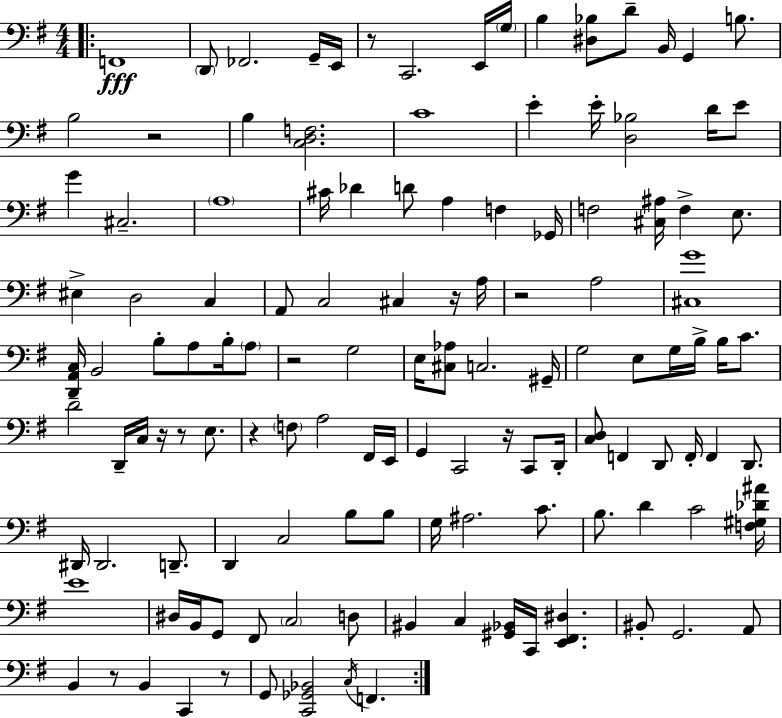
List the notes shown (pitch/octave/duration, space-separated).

F2/w D2/e Fb2/h. G2/s E2/s R/e C2/h. E2/s G3/s B3/q [D#3,Bb3]/e D4/e B2/s G2/q B3/e. B3/h R/h B3/q [C3,D3,F3]/h. C4/w E4/q E4/s [D3,Bb3]/h D4/s E4/e G4/q C#3/h. A3/w C#4/s Db4/q D4/e A3/q F3/q Gb2/s F3/h [C#3,A#3]/s F3/q E3/e. E#3/q D3/h C3/q A2/e C3/h C#3/q R/s A3/s R/h A3/h [C#3,G4]/w [D2,A2,C3]/s B2/h B3/e A3/e B3/s A3/e R/h G3/h E3/s [C#3,Ab3]/e C3/h. G#2/s G3/h E3/e G3/s B3/s B3/s C4/e. D4/h D2/s C3/s R/s R/e E3/e. R/q F3/e A3/h F#2/s E2/s G2/q C2/h R/s C2/e D2/s [C3,D3]/e F2/q D2/e F2/s F2/q D2/e. D#2/s D#2/h. D2/e. D2/q C3/h B3/e B3/e G3/s A#3/h. C4/e. B3/e. D4/q C4/h [F3,G#3,Db4,A#4]/s E4/w D#3/s B2/s G2/e F#2/e C3/h D3/e B#2/q C3/q [G#2,Bb2]/s C2/s [E2,F#2,D#3]/q. B#2/e G2/h. A2/e B2/q R/e B2/q C2/q R/e G2/e [C2,Gb2,Bb2]/h {C3/s} F2/q.